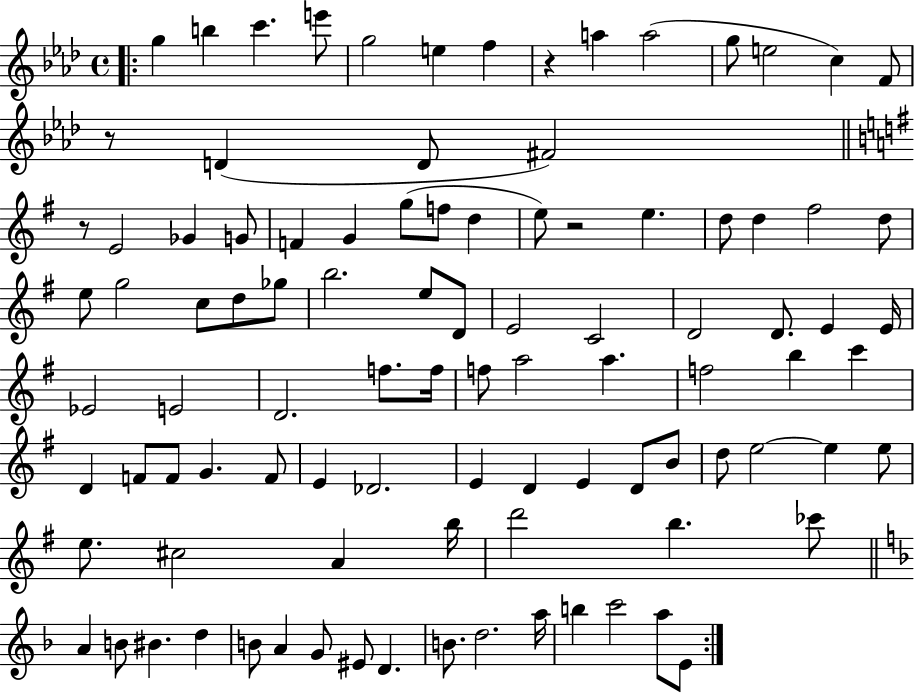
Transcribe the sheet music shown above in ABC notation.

X:1
T:
M:C
L:1/8
K:Ab
|: g2 =b2 c'3 =e' | g4 =e2 f2 | z2 =a2 (=a4 | g =e4 c2) F |
z (=D2 =D ^F4) ||
K:G
z E4 _G2 =G | =F2 G2 (g =f d2 | e) z4 e3 | d d2 f4 d |
e g4 c d _g | b6 e D | E4 C4 | D4 D3/2 E2 E/2 |
_E4 =E4 | D6 =f3/2 =f/2 | =f a4 a3 | =f4 b2 c'2 |
D2 =F =F G3 =F | E2 _D6 | E2 D2 E2 D B | d e4- e2 e |
e3/2 ^c4 A2 b/2 | d'4 b3 _c' ||
K:F
A2 =B ^B3 d2 | =B A2 G ^E D3 | =B3/2 d6 a/2 | =b2 c'4 a E :|